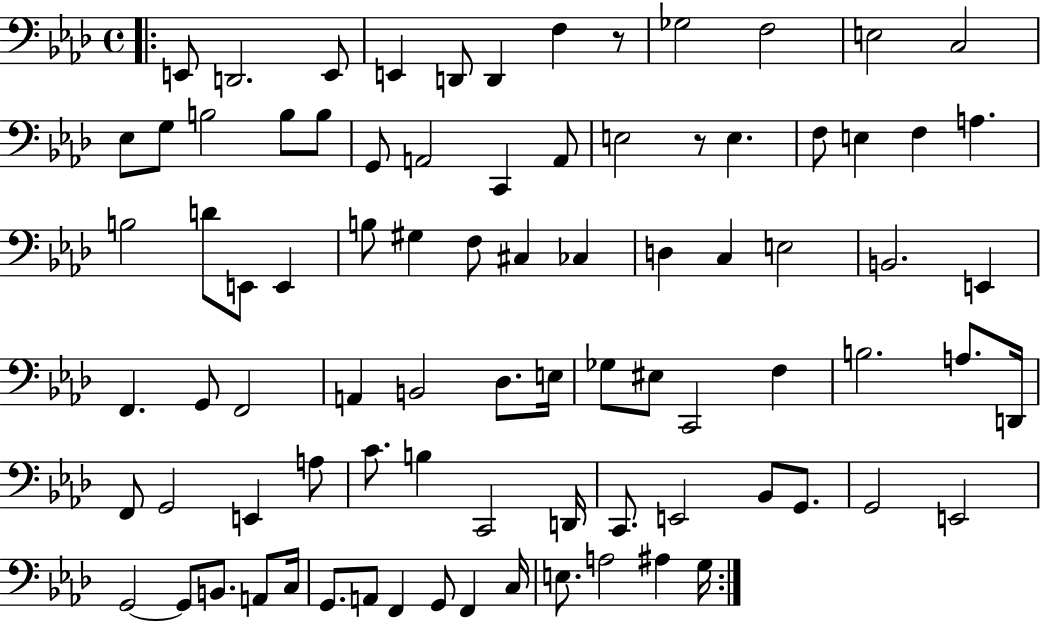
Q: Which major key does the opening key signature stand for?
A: Ab major